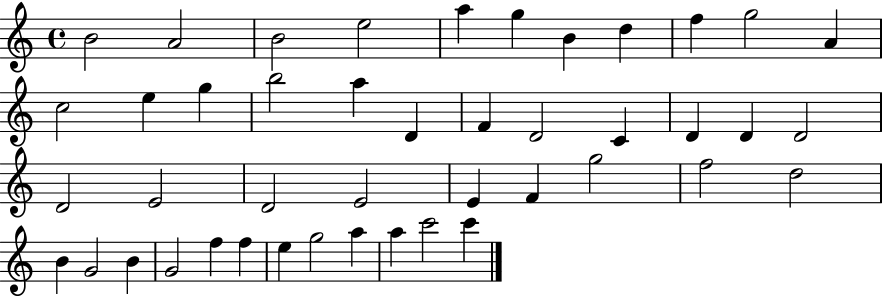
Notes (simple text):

B4/h A4/h B4/h E5/h A5/q G5/q B4/q D5/q F5/q G5/h A4/q C5/h E5/q G5/q B5/h A5/q D4/q F4/q D4/h C4/q D4/q D4/q D4/h D4/h E4/h D4/h E4/h E4/q F4/q G5/h F5/h D5/h B4/q G4/h B4/q G4/h F5/q F5/q E5/q G5/h A5/q A5/q C6/h C6/q